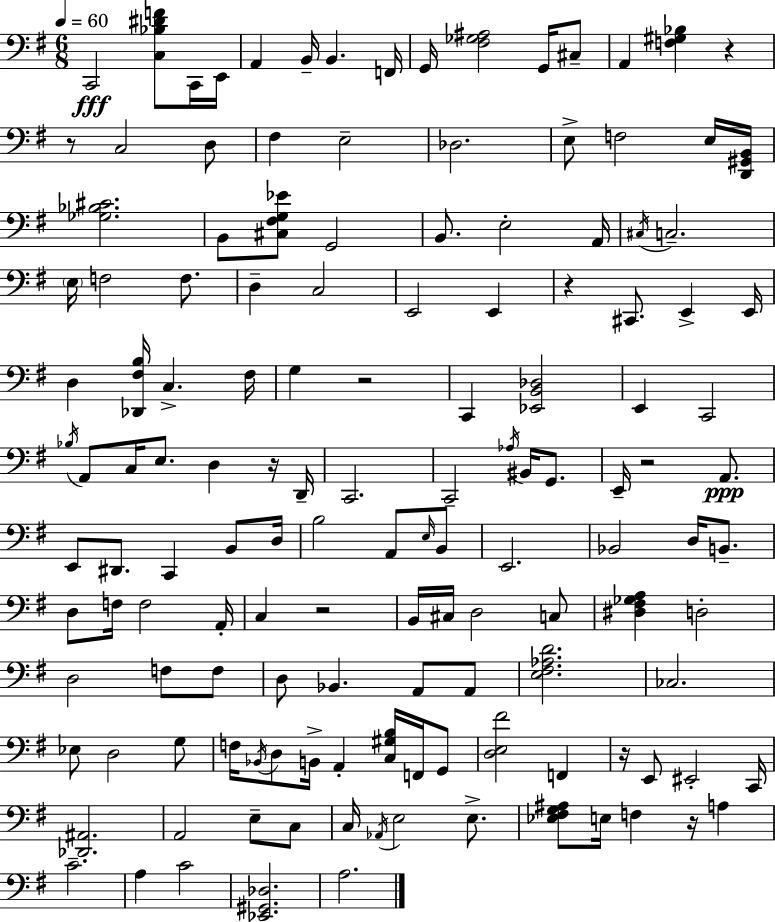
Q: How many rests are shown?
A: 9